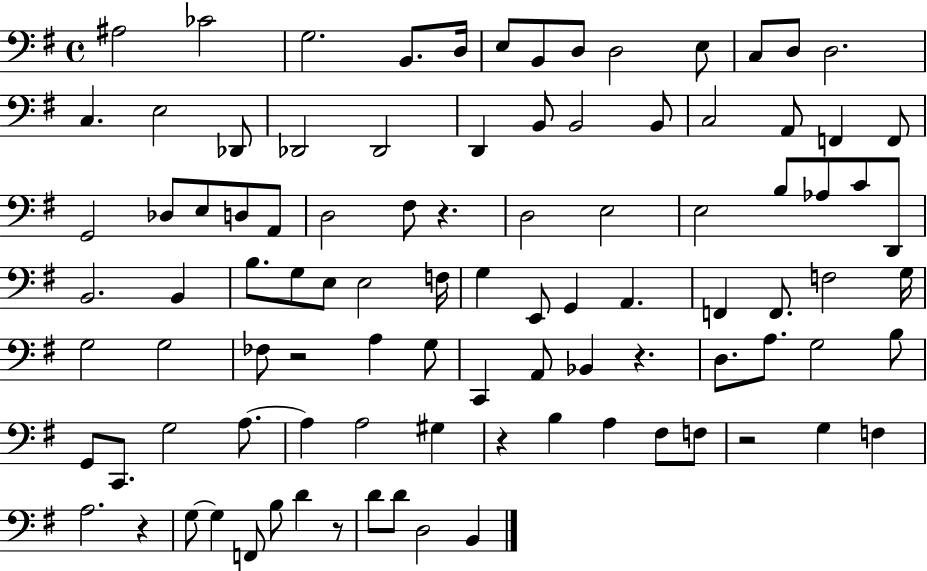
X:1
T:
M:C
L:1/8
K:G clef=bass
^A,4 _C4 | G,6 B,,3/2 D,/2 | E, B,, D, D,4 E, | C, D, D,6 |
C,3 E,4 _D,, | _D,,4 _D,,4 | D,,2 B,, B,,4 B,, | C,4 A,, =F,,2 =F,, |
G,,4 _D, E, =D, A,, | D,4 F, z3 | D,4 E,4 | E,4 B, _A, C D,, |
B,,6 B,,2 | B,3/2 G, E, E,4 =F,/2 | G,2 E,, G,,2 A,,3 | =F,,2 =F,,3/2 =F,4 G,/2 |
G,4 G,4 | _F, z4 A,2 G, | C,,2 A,, _B,,2 z3 | D,3/2 A,3/2 G,4 B, |
G,, C,,3/2 G,4 A,3/2- | A,2 A,4 ^G,2 | z2 B,2 A,2 F, =F, | z4 G,2 =F,2 |
A,6 z2 | G,- G,2 =F,, B, D2 z | D D D,4 B,,2 |]